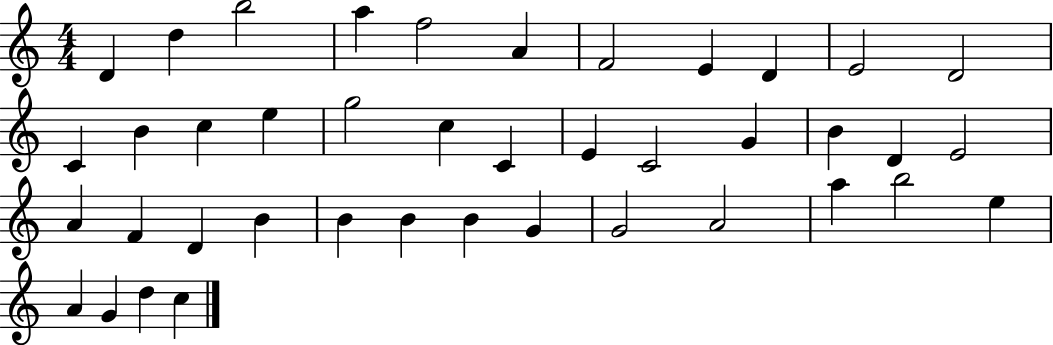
{
  \clef treble
  \numericTimeSignature
  \time 4/4
  \key c \major
  d'4 d''4 b''2 | a''4 f''2 a'4 | f'2 e'4 d'4 | e'2 d'2 | \break c'4 b'4 c''4 e''4 | g''2 c''4 c'4 | e'4 c'2 g'4 | b'4 d'4 e'2 | \break a'4 f'4 d'4 b'4 | b'4 b'4 b'4 g'4 | g'2 a'2 | a''4 b''2 e''4 | \break a'4 g'4 d''4 c''4 | \bar "|."
}